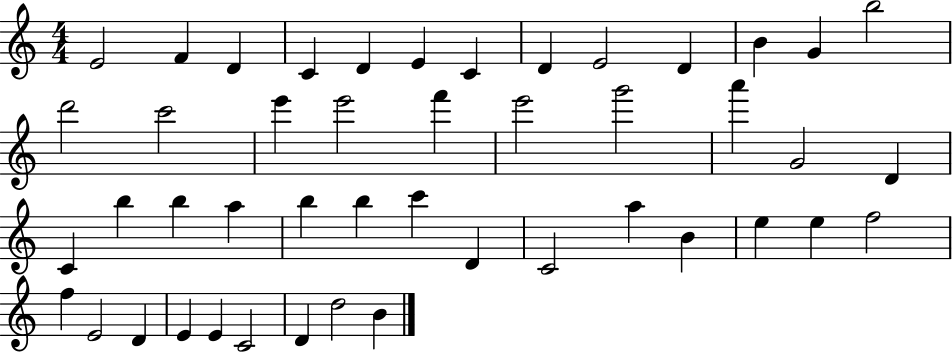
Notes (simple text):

E4/h F4/q D4/q C4/q D4/q E4/q C4/q D4/q E4/h D4/q B4/q G4/q B5/h D6/h C6/h E6/q E6/h F6/q E6/h G6/h A6/q G4/h D4/q C4/q B5/q B5/q A5/q B5/q B5/q C6/q D4/q C4/h A5/q B4/q E5/q E5/q F5/h F5/q E4/h D4/q E4/q E4/q C4/h D4/q D5/h B4/q